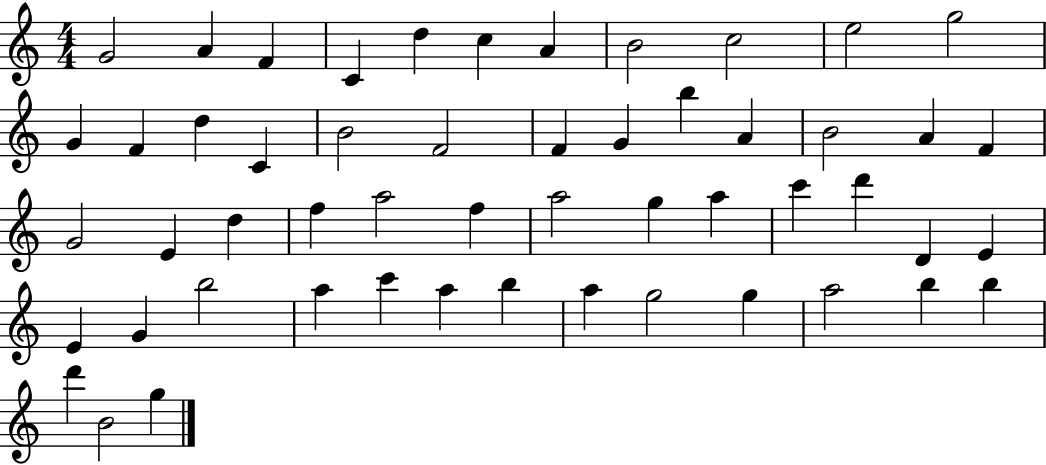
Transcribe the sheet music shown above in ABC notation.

X:1
T:
M:4/4
L:1/8
K:C
G4 A2 F2 | C2 d2 c2 A2 | B4 c4 | e4 g4 |
G2 F2 d2 C2 | B4 F4 | F2 G2 b2 A2 | B4 A2 F2 |
G4 E2 d2 | f2 a4 f2 | a4 g2 a2 | c'2 d'2 D2 E2 |
E2 G2 b4 | a2 c'2 a2 b2 | a2 g4 g2 | a4 b2 b2 |
d'2 B4 g2 |]